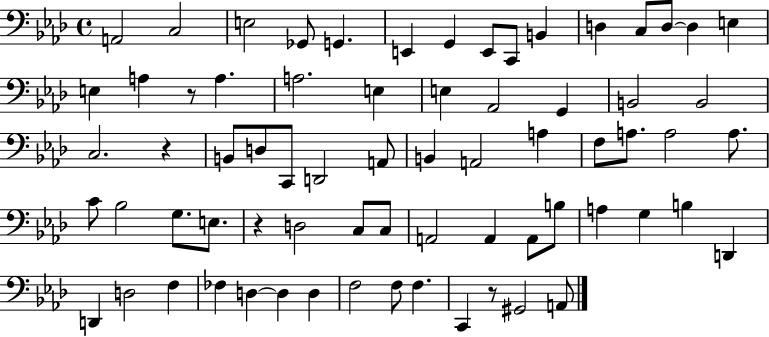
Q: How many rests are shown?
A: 4